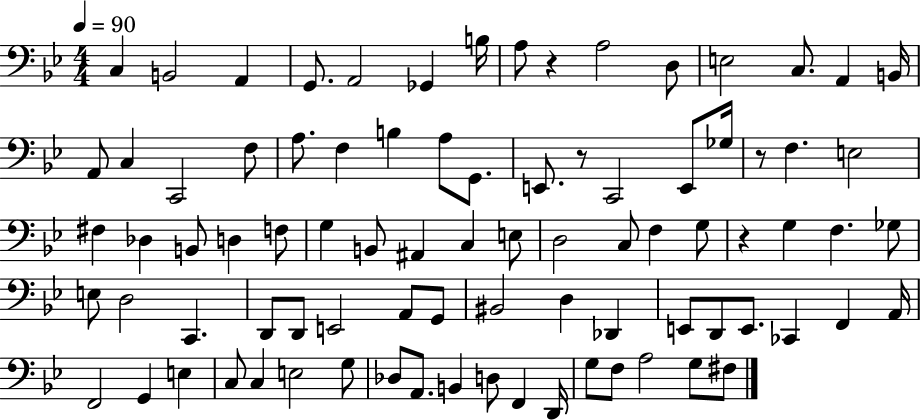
C3/q B2/h A2/q G2/e. A2/h Gb2/q B3/s A3/e R/q A3/h D3/e E3/h C3/e. A2/q B2/s A2/e C3/q C2/h F3/e A3/e. F3/q B3/q A3/e G2/e. E2/e. R/e C2/h E2/e Gb3/s R/e F3/q. E3/h F#3/q Db3/q B2/e D3/q F3/e G3/q B2/e A#2/q C3/q E3/e D3/h C3/e F3/q G3/e R/q G3/q F3/q. Gb3/e E3/e D3/h C2/q. D2/e D2/e E2/h A2/e G2/e B#2/h D3/q Db2/q E2/e D2/e E2/e. Cb2/q F2/q A2/s F2/h G2/q E3/q C3/e C3/q E3/h G3/e Db3/e A2/e. B2/q D3/e F2/q D2/s G3/e F3/e A3/h G3/e F#3/e